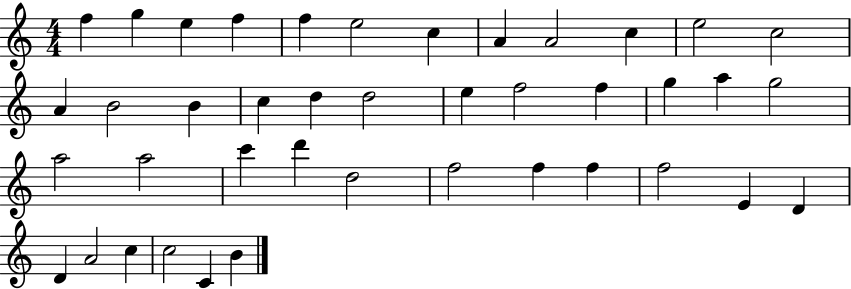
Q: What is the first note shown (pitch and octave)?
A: F5